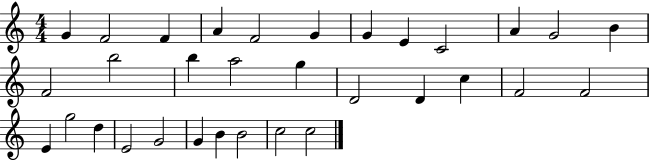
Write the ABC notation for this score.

X:1
T:
M:4/4
L:1/8
K:C
G2 F4 F2 | A2 F4 G2 | G2 E2 C4 | A2 G4 B2 |
F4 b4 | b2 a4 g2 | D4 D2 c2 | F4 F4 |
E2 g4 d2 | E4 G4 | G2 B2 B4 | c4 c4 |]